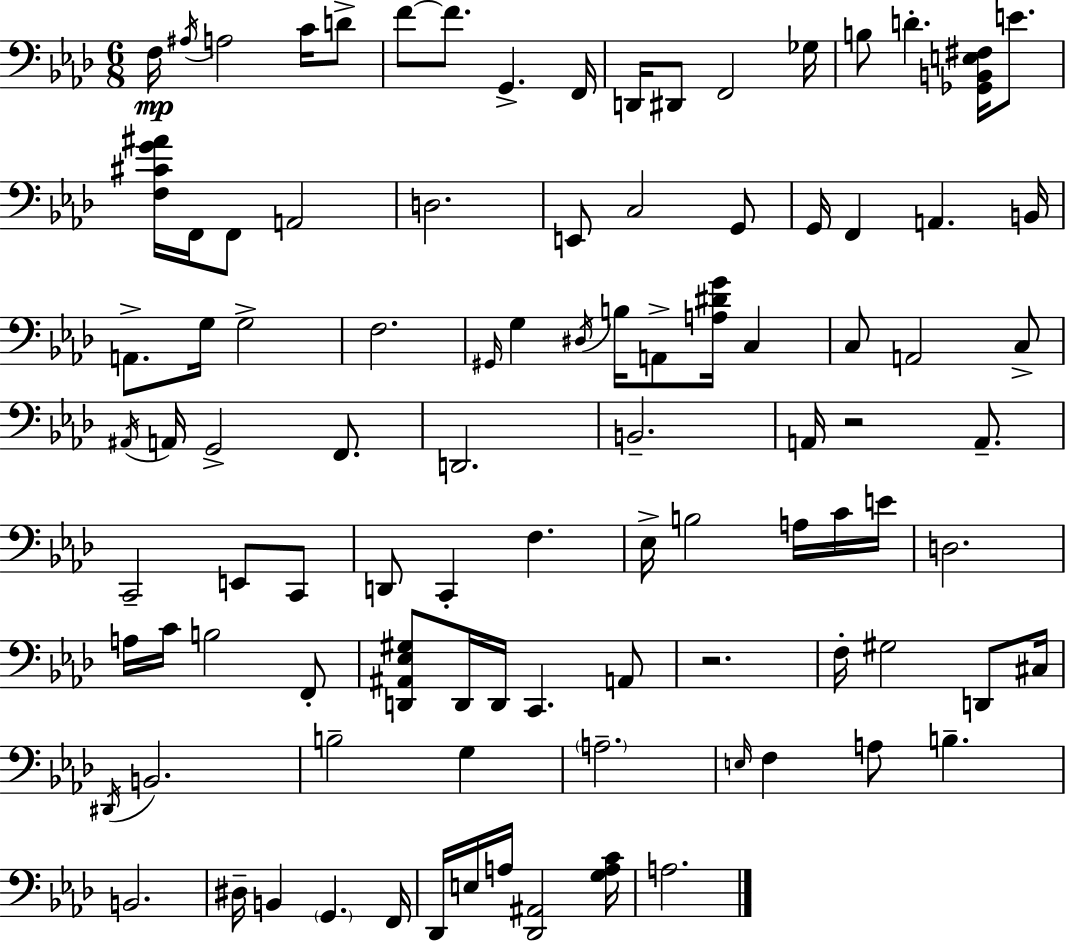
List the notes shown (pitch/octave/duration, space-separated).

F3/s {A#3/s} A3/h C4/s D4/e F4/e F4/e. G2/q. F2/s D2/s D#2/e F2/h Gb3/s B3/e D4/q. [Gb2,B2,E3,F#3]/s E4/e. [F3,C#4,G4,A#4]/s F2/s F2/e A2/h D3/h. E2/e C3/h G2/e G2/s F2/q A2/q. B2/s A2/e. G3/s G3/h F3/h. {G#2/s} G3/q {D#3/s} B3/s A2/e [A3,D#4,G4]/s C3/q C3/e A2/h C3/e {A#2/s} A2/s G2/h F2/e. D2/h. B2/h. A2/s R/h A2/e. C2/h E2/e C2/e D2/e C2/q F3/q. Eb3/s B3/h A3/s C4/s E4/s D3/h. A3/s C4/s B3/h F2/e [D2,A#2,Eb3,G#3]/e D2/s D2/s C2/q. A2/e R/h. F3/s G#3/h D2/e C#3/s {D#2/s} B2/h. B3/h G3/q A3/h. {E3/s} F3/q A3/e B3/q. B2/h. D#3/s B2/q G2/q. F2/s Db2/s E3/s A3/s [Db2,A#2]/h [G3,A3,C4]/s A3/h.